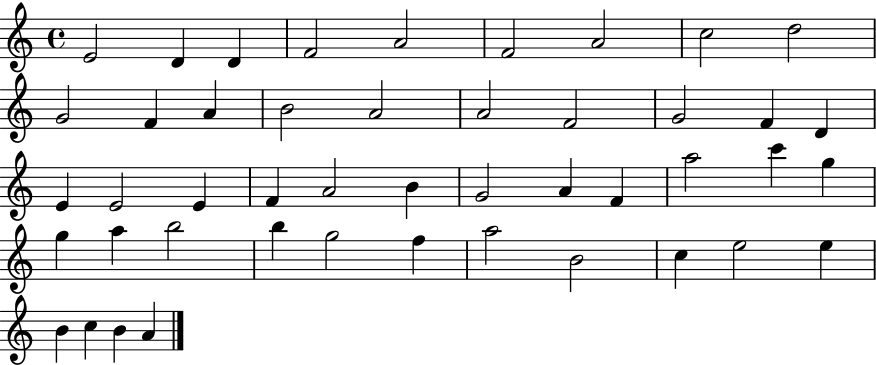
X:1
T:
M:C
L:1/8
K:C
E4 D2 D2 | F4 A4 | F4 A4 | c4 d4 |
G4 F2 A2 | B4 A4 | A4 F4 | G4 F2 D2 |
E2 E4 E2 | F2 A4 B2 | G4 A2 F2 | a4 c'2 g2 |
g2 a2 b4 | b2 g4 f2 | a4 B4 | c2 e4 e2 |
B2 c2 B2 A2 |]